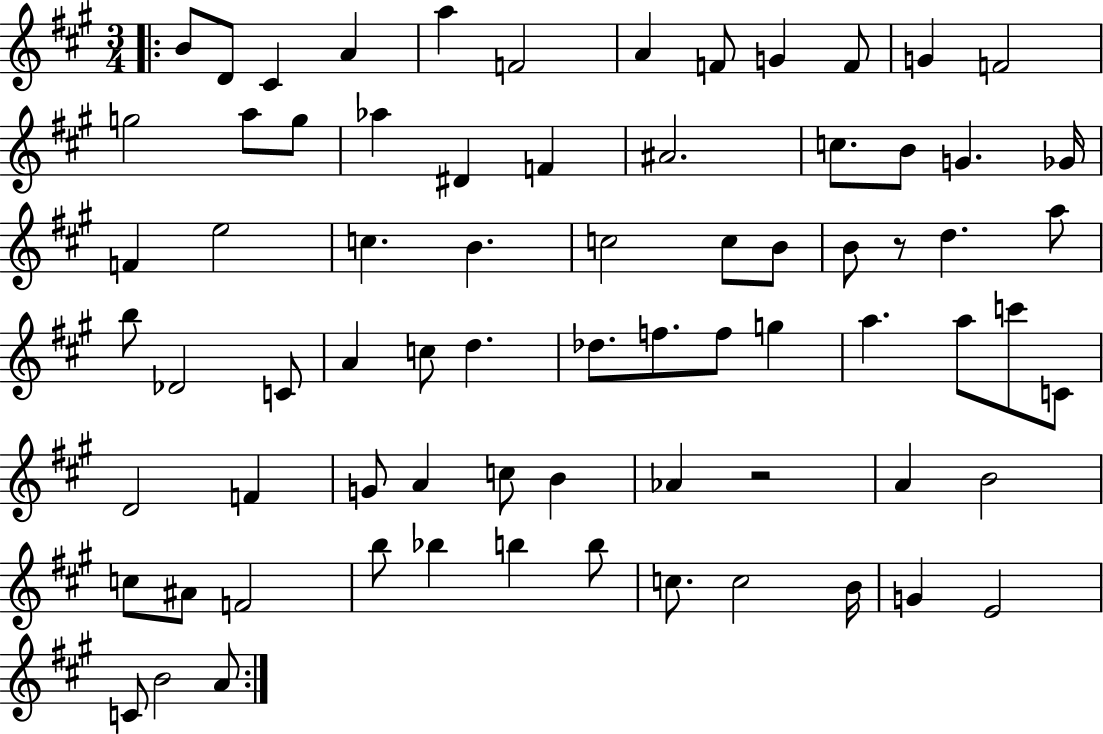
X:1
T:
M:3/4
L:1/8
K:A
|: B D C2 A2 | a2 =F4 | A2 =F =G2 =F | =G2 =F4 |
=g4 a =g | _a2 ^D2 =F2 | ^A6 | =c3/2 B =G3 _G/2 |
=F2 e4 | =c3 B3 | =c4 =c B | B z d3 a |
b _D4 =C | A2 =c d3 | _d3/2 =f3/2 =f =g2 | a3 a =c' =C |
D4 =F2 | =G A2 =c B2 | _A2 z4 | A2 B4 |
=c ^A =F4 | b _b2 =b2 =b | =c3/2 =c4 B/2 | =G2 E4 |
=C B4 A :|